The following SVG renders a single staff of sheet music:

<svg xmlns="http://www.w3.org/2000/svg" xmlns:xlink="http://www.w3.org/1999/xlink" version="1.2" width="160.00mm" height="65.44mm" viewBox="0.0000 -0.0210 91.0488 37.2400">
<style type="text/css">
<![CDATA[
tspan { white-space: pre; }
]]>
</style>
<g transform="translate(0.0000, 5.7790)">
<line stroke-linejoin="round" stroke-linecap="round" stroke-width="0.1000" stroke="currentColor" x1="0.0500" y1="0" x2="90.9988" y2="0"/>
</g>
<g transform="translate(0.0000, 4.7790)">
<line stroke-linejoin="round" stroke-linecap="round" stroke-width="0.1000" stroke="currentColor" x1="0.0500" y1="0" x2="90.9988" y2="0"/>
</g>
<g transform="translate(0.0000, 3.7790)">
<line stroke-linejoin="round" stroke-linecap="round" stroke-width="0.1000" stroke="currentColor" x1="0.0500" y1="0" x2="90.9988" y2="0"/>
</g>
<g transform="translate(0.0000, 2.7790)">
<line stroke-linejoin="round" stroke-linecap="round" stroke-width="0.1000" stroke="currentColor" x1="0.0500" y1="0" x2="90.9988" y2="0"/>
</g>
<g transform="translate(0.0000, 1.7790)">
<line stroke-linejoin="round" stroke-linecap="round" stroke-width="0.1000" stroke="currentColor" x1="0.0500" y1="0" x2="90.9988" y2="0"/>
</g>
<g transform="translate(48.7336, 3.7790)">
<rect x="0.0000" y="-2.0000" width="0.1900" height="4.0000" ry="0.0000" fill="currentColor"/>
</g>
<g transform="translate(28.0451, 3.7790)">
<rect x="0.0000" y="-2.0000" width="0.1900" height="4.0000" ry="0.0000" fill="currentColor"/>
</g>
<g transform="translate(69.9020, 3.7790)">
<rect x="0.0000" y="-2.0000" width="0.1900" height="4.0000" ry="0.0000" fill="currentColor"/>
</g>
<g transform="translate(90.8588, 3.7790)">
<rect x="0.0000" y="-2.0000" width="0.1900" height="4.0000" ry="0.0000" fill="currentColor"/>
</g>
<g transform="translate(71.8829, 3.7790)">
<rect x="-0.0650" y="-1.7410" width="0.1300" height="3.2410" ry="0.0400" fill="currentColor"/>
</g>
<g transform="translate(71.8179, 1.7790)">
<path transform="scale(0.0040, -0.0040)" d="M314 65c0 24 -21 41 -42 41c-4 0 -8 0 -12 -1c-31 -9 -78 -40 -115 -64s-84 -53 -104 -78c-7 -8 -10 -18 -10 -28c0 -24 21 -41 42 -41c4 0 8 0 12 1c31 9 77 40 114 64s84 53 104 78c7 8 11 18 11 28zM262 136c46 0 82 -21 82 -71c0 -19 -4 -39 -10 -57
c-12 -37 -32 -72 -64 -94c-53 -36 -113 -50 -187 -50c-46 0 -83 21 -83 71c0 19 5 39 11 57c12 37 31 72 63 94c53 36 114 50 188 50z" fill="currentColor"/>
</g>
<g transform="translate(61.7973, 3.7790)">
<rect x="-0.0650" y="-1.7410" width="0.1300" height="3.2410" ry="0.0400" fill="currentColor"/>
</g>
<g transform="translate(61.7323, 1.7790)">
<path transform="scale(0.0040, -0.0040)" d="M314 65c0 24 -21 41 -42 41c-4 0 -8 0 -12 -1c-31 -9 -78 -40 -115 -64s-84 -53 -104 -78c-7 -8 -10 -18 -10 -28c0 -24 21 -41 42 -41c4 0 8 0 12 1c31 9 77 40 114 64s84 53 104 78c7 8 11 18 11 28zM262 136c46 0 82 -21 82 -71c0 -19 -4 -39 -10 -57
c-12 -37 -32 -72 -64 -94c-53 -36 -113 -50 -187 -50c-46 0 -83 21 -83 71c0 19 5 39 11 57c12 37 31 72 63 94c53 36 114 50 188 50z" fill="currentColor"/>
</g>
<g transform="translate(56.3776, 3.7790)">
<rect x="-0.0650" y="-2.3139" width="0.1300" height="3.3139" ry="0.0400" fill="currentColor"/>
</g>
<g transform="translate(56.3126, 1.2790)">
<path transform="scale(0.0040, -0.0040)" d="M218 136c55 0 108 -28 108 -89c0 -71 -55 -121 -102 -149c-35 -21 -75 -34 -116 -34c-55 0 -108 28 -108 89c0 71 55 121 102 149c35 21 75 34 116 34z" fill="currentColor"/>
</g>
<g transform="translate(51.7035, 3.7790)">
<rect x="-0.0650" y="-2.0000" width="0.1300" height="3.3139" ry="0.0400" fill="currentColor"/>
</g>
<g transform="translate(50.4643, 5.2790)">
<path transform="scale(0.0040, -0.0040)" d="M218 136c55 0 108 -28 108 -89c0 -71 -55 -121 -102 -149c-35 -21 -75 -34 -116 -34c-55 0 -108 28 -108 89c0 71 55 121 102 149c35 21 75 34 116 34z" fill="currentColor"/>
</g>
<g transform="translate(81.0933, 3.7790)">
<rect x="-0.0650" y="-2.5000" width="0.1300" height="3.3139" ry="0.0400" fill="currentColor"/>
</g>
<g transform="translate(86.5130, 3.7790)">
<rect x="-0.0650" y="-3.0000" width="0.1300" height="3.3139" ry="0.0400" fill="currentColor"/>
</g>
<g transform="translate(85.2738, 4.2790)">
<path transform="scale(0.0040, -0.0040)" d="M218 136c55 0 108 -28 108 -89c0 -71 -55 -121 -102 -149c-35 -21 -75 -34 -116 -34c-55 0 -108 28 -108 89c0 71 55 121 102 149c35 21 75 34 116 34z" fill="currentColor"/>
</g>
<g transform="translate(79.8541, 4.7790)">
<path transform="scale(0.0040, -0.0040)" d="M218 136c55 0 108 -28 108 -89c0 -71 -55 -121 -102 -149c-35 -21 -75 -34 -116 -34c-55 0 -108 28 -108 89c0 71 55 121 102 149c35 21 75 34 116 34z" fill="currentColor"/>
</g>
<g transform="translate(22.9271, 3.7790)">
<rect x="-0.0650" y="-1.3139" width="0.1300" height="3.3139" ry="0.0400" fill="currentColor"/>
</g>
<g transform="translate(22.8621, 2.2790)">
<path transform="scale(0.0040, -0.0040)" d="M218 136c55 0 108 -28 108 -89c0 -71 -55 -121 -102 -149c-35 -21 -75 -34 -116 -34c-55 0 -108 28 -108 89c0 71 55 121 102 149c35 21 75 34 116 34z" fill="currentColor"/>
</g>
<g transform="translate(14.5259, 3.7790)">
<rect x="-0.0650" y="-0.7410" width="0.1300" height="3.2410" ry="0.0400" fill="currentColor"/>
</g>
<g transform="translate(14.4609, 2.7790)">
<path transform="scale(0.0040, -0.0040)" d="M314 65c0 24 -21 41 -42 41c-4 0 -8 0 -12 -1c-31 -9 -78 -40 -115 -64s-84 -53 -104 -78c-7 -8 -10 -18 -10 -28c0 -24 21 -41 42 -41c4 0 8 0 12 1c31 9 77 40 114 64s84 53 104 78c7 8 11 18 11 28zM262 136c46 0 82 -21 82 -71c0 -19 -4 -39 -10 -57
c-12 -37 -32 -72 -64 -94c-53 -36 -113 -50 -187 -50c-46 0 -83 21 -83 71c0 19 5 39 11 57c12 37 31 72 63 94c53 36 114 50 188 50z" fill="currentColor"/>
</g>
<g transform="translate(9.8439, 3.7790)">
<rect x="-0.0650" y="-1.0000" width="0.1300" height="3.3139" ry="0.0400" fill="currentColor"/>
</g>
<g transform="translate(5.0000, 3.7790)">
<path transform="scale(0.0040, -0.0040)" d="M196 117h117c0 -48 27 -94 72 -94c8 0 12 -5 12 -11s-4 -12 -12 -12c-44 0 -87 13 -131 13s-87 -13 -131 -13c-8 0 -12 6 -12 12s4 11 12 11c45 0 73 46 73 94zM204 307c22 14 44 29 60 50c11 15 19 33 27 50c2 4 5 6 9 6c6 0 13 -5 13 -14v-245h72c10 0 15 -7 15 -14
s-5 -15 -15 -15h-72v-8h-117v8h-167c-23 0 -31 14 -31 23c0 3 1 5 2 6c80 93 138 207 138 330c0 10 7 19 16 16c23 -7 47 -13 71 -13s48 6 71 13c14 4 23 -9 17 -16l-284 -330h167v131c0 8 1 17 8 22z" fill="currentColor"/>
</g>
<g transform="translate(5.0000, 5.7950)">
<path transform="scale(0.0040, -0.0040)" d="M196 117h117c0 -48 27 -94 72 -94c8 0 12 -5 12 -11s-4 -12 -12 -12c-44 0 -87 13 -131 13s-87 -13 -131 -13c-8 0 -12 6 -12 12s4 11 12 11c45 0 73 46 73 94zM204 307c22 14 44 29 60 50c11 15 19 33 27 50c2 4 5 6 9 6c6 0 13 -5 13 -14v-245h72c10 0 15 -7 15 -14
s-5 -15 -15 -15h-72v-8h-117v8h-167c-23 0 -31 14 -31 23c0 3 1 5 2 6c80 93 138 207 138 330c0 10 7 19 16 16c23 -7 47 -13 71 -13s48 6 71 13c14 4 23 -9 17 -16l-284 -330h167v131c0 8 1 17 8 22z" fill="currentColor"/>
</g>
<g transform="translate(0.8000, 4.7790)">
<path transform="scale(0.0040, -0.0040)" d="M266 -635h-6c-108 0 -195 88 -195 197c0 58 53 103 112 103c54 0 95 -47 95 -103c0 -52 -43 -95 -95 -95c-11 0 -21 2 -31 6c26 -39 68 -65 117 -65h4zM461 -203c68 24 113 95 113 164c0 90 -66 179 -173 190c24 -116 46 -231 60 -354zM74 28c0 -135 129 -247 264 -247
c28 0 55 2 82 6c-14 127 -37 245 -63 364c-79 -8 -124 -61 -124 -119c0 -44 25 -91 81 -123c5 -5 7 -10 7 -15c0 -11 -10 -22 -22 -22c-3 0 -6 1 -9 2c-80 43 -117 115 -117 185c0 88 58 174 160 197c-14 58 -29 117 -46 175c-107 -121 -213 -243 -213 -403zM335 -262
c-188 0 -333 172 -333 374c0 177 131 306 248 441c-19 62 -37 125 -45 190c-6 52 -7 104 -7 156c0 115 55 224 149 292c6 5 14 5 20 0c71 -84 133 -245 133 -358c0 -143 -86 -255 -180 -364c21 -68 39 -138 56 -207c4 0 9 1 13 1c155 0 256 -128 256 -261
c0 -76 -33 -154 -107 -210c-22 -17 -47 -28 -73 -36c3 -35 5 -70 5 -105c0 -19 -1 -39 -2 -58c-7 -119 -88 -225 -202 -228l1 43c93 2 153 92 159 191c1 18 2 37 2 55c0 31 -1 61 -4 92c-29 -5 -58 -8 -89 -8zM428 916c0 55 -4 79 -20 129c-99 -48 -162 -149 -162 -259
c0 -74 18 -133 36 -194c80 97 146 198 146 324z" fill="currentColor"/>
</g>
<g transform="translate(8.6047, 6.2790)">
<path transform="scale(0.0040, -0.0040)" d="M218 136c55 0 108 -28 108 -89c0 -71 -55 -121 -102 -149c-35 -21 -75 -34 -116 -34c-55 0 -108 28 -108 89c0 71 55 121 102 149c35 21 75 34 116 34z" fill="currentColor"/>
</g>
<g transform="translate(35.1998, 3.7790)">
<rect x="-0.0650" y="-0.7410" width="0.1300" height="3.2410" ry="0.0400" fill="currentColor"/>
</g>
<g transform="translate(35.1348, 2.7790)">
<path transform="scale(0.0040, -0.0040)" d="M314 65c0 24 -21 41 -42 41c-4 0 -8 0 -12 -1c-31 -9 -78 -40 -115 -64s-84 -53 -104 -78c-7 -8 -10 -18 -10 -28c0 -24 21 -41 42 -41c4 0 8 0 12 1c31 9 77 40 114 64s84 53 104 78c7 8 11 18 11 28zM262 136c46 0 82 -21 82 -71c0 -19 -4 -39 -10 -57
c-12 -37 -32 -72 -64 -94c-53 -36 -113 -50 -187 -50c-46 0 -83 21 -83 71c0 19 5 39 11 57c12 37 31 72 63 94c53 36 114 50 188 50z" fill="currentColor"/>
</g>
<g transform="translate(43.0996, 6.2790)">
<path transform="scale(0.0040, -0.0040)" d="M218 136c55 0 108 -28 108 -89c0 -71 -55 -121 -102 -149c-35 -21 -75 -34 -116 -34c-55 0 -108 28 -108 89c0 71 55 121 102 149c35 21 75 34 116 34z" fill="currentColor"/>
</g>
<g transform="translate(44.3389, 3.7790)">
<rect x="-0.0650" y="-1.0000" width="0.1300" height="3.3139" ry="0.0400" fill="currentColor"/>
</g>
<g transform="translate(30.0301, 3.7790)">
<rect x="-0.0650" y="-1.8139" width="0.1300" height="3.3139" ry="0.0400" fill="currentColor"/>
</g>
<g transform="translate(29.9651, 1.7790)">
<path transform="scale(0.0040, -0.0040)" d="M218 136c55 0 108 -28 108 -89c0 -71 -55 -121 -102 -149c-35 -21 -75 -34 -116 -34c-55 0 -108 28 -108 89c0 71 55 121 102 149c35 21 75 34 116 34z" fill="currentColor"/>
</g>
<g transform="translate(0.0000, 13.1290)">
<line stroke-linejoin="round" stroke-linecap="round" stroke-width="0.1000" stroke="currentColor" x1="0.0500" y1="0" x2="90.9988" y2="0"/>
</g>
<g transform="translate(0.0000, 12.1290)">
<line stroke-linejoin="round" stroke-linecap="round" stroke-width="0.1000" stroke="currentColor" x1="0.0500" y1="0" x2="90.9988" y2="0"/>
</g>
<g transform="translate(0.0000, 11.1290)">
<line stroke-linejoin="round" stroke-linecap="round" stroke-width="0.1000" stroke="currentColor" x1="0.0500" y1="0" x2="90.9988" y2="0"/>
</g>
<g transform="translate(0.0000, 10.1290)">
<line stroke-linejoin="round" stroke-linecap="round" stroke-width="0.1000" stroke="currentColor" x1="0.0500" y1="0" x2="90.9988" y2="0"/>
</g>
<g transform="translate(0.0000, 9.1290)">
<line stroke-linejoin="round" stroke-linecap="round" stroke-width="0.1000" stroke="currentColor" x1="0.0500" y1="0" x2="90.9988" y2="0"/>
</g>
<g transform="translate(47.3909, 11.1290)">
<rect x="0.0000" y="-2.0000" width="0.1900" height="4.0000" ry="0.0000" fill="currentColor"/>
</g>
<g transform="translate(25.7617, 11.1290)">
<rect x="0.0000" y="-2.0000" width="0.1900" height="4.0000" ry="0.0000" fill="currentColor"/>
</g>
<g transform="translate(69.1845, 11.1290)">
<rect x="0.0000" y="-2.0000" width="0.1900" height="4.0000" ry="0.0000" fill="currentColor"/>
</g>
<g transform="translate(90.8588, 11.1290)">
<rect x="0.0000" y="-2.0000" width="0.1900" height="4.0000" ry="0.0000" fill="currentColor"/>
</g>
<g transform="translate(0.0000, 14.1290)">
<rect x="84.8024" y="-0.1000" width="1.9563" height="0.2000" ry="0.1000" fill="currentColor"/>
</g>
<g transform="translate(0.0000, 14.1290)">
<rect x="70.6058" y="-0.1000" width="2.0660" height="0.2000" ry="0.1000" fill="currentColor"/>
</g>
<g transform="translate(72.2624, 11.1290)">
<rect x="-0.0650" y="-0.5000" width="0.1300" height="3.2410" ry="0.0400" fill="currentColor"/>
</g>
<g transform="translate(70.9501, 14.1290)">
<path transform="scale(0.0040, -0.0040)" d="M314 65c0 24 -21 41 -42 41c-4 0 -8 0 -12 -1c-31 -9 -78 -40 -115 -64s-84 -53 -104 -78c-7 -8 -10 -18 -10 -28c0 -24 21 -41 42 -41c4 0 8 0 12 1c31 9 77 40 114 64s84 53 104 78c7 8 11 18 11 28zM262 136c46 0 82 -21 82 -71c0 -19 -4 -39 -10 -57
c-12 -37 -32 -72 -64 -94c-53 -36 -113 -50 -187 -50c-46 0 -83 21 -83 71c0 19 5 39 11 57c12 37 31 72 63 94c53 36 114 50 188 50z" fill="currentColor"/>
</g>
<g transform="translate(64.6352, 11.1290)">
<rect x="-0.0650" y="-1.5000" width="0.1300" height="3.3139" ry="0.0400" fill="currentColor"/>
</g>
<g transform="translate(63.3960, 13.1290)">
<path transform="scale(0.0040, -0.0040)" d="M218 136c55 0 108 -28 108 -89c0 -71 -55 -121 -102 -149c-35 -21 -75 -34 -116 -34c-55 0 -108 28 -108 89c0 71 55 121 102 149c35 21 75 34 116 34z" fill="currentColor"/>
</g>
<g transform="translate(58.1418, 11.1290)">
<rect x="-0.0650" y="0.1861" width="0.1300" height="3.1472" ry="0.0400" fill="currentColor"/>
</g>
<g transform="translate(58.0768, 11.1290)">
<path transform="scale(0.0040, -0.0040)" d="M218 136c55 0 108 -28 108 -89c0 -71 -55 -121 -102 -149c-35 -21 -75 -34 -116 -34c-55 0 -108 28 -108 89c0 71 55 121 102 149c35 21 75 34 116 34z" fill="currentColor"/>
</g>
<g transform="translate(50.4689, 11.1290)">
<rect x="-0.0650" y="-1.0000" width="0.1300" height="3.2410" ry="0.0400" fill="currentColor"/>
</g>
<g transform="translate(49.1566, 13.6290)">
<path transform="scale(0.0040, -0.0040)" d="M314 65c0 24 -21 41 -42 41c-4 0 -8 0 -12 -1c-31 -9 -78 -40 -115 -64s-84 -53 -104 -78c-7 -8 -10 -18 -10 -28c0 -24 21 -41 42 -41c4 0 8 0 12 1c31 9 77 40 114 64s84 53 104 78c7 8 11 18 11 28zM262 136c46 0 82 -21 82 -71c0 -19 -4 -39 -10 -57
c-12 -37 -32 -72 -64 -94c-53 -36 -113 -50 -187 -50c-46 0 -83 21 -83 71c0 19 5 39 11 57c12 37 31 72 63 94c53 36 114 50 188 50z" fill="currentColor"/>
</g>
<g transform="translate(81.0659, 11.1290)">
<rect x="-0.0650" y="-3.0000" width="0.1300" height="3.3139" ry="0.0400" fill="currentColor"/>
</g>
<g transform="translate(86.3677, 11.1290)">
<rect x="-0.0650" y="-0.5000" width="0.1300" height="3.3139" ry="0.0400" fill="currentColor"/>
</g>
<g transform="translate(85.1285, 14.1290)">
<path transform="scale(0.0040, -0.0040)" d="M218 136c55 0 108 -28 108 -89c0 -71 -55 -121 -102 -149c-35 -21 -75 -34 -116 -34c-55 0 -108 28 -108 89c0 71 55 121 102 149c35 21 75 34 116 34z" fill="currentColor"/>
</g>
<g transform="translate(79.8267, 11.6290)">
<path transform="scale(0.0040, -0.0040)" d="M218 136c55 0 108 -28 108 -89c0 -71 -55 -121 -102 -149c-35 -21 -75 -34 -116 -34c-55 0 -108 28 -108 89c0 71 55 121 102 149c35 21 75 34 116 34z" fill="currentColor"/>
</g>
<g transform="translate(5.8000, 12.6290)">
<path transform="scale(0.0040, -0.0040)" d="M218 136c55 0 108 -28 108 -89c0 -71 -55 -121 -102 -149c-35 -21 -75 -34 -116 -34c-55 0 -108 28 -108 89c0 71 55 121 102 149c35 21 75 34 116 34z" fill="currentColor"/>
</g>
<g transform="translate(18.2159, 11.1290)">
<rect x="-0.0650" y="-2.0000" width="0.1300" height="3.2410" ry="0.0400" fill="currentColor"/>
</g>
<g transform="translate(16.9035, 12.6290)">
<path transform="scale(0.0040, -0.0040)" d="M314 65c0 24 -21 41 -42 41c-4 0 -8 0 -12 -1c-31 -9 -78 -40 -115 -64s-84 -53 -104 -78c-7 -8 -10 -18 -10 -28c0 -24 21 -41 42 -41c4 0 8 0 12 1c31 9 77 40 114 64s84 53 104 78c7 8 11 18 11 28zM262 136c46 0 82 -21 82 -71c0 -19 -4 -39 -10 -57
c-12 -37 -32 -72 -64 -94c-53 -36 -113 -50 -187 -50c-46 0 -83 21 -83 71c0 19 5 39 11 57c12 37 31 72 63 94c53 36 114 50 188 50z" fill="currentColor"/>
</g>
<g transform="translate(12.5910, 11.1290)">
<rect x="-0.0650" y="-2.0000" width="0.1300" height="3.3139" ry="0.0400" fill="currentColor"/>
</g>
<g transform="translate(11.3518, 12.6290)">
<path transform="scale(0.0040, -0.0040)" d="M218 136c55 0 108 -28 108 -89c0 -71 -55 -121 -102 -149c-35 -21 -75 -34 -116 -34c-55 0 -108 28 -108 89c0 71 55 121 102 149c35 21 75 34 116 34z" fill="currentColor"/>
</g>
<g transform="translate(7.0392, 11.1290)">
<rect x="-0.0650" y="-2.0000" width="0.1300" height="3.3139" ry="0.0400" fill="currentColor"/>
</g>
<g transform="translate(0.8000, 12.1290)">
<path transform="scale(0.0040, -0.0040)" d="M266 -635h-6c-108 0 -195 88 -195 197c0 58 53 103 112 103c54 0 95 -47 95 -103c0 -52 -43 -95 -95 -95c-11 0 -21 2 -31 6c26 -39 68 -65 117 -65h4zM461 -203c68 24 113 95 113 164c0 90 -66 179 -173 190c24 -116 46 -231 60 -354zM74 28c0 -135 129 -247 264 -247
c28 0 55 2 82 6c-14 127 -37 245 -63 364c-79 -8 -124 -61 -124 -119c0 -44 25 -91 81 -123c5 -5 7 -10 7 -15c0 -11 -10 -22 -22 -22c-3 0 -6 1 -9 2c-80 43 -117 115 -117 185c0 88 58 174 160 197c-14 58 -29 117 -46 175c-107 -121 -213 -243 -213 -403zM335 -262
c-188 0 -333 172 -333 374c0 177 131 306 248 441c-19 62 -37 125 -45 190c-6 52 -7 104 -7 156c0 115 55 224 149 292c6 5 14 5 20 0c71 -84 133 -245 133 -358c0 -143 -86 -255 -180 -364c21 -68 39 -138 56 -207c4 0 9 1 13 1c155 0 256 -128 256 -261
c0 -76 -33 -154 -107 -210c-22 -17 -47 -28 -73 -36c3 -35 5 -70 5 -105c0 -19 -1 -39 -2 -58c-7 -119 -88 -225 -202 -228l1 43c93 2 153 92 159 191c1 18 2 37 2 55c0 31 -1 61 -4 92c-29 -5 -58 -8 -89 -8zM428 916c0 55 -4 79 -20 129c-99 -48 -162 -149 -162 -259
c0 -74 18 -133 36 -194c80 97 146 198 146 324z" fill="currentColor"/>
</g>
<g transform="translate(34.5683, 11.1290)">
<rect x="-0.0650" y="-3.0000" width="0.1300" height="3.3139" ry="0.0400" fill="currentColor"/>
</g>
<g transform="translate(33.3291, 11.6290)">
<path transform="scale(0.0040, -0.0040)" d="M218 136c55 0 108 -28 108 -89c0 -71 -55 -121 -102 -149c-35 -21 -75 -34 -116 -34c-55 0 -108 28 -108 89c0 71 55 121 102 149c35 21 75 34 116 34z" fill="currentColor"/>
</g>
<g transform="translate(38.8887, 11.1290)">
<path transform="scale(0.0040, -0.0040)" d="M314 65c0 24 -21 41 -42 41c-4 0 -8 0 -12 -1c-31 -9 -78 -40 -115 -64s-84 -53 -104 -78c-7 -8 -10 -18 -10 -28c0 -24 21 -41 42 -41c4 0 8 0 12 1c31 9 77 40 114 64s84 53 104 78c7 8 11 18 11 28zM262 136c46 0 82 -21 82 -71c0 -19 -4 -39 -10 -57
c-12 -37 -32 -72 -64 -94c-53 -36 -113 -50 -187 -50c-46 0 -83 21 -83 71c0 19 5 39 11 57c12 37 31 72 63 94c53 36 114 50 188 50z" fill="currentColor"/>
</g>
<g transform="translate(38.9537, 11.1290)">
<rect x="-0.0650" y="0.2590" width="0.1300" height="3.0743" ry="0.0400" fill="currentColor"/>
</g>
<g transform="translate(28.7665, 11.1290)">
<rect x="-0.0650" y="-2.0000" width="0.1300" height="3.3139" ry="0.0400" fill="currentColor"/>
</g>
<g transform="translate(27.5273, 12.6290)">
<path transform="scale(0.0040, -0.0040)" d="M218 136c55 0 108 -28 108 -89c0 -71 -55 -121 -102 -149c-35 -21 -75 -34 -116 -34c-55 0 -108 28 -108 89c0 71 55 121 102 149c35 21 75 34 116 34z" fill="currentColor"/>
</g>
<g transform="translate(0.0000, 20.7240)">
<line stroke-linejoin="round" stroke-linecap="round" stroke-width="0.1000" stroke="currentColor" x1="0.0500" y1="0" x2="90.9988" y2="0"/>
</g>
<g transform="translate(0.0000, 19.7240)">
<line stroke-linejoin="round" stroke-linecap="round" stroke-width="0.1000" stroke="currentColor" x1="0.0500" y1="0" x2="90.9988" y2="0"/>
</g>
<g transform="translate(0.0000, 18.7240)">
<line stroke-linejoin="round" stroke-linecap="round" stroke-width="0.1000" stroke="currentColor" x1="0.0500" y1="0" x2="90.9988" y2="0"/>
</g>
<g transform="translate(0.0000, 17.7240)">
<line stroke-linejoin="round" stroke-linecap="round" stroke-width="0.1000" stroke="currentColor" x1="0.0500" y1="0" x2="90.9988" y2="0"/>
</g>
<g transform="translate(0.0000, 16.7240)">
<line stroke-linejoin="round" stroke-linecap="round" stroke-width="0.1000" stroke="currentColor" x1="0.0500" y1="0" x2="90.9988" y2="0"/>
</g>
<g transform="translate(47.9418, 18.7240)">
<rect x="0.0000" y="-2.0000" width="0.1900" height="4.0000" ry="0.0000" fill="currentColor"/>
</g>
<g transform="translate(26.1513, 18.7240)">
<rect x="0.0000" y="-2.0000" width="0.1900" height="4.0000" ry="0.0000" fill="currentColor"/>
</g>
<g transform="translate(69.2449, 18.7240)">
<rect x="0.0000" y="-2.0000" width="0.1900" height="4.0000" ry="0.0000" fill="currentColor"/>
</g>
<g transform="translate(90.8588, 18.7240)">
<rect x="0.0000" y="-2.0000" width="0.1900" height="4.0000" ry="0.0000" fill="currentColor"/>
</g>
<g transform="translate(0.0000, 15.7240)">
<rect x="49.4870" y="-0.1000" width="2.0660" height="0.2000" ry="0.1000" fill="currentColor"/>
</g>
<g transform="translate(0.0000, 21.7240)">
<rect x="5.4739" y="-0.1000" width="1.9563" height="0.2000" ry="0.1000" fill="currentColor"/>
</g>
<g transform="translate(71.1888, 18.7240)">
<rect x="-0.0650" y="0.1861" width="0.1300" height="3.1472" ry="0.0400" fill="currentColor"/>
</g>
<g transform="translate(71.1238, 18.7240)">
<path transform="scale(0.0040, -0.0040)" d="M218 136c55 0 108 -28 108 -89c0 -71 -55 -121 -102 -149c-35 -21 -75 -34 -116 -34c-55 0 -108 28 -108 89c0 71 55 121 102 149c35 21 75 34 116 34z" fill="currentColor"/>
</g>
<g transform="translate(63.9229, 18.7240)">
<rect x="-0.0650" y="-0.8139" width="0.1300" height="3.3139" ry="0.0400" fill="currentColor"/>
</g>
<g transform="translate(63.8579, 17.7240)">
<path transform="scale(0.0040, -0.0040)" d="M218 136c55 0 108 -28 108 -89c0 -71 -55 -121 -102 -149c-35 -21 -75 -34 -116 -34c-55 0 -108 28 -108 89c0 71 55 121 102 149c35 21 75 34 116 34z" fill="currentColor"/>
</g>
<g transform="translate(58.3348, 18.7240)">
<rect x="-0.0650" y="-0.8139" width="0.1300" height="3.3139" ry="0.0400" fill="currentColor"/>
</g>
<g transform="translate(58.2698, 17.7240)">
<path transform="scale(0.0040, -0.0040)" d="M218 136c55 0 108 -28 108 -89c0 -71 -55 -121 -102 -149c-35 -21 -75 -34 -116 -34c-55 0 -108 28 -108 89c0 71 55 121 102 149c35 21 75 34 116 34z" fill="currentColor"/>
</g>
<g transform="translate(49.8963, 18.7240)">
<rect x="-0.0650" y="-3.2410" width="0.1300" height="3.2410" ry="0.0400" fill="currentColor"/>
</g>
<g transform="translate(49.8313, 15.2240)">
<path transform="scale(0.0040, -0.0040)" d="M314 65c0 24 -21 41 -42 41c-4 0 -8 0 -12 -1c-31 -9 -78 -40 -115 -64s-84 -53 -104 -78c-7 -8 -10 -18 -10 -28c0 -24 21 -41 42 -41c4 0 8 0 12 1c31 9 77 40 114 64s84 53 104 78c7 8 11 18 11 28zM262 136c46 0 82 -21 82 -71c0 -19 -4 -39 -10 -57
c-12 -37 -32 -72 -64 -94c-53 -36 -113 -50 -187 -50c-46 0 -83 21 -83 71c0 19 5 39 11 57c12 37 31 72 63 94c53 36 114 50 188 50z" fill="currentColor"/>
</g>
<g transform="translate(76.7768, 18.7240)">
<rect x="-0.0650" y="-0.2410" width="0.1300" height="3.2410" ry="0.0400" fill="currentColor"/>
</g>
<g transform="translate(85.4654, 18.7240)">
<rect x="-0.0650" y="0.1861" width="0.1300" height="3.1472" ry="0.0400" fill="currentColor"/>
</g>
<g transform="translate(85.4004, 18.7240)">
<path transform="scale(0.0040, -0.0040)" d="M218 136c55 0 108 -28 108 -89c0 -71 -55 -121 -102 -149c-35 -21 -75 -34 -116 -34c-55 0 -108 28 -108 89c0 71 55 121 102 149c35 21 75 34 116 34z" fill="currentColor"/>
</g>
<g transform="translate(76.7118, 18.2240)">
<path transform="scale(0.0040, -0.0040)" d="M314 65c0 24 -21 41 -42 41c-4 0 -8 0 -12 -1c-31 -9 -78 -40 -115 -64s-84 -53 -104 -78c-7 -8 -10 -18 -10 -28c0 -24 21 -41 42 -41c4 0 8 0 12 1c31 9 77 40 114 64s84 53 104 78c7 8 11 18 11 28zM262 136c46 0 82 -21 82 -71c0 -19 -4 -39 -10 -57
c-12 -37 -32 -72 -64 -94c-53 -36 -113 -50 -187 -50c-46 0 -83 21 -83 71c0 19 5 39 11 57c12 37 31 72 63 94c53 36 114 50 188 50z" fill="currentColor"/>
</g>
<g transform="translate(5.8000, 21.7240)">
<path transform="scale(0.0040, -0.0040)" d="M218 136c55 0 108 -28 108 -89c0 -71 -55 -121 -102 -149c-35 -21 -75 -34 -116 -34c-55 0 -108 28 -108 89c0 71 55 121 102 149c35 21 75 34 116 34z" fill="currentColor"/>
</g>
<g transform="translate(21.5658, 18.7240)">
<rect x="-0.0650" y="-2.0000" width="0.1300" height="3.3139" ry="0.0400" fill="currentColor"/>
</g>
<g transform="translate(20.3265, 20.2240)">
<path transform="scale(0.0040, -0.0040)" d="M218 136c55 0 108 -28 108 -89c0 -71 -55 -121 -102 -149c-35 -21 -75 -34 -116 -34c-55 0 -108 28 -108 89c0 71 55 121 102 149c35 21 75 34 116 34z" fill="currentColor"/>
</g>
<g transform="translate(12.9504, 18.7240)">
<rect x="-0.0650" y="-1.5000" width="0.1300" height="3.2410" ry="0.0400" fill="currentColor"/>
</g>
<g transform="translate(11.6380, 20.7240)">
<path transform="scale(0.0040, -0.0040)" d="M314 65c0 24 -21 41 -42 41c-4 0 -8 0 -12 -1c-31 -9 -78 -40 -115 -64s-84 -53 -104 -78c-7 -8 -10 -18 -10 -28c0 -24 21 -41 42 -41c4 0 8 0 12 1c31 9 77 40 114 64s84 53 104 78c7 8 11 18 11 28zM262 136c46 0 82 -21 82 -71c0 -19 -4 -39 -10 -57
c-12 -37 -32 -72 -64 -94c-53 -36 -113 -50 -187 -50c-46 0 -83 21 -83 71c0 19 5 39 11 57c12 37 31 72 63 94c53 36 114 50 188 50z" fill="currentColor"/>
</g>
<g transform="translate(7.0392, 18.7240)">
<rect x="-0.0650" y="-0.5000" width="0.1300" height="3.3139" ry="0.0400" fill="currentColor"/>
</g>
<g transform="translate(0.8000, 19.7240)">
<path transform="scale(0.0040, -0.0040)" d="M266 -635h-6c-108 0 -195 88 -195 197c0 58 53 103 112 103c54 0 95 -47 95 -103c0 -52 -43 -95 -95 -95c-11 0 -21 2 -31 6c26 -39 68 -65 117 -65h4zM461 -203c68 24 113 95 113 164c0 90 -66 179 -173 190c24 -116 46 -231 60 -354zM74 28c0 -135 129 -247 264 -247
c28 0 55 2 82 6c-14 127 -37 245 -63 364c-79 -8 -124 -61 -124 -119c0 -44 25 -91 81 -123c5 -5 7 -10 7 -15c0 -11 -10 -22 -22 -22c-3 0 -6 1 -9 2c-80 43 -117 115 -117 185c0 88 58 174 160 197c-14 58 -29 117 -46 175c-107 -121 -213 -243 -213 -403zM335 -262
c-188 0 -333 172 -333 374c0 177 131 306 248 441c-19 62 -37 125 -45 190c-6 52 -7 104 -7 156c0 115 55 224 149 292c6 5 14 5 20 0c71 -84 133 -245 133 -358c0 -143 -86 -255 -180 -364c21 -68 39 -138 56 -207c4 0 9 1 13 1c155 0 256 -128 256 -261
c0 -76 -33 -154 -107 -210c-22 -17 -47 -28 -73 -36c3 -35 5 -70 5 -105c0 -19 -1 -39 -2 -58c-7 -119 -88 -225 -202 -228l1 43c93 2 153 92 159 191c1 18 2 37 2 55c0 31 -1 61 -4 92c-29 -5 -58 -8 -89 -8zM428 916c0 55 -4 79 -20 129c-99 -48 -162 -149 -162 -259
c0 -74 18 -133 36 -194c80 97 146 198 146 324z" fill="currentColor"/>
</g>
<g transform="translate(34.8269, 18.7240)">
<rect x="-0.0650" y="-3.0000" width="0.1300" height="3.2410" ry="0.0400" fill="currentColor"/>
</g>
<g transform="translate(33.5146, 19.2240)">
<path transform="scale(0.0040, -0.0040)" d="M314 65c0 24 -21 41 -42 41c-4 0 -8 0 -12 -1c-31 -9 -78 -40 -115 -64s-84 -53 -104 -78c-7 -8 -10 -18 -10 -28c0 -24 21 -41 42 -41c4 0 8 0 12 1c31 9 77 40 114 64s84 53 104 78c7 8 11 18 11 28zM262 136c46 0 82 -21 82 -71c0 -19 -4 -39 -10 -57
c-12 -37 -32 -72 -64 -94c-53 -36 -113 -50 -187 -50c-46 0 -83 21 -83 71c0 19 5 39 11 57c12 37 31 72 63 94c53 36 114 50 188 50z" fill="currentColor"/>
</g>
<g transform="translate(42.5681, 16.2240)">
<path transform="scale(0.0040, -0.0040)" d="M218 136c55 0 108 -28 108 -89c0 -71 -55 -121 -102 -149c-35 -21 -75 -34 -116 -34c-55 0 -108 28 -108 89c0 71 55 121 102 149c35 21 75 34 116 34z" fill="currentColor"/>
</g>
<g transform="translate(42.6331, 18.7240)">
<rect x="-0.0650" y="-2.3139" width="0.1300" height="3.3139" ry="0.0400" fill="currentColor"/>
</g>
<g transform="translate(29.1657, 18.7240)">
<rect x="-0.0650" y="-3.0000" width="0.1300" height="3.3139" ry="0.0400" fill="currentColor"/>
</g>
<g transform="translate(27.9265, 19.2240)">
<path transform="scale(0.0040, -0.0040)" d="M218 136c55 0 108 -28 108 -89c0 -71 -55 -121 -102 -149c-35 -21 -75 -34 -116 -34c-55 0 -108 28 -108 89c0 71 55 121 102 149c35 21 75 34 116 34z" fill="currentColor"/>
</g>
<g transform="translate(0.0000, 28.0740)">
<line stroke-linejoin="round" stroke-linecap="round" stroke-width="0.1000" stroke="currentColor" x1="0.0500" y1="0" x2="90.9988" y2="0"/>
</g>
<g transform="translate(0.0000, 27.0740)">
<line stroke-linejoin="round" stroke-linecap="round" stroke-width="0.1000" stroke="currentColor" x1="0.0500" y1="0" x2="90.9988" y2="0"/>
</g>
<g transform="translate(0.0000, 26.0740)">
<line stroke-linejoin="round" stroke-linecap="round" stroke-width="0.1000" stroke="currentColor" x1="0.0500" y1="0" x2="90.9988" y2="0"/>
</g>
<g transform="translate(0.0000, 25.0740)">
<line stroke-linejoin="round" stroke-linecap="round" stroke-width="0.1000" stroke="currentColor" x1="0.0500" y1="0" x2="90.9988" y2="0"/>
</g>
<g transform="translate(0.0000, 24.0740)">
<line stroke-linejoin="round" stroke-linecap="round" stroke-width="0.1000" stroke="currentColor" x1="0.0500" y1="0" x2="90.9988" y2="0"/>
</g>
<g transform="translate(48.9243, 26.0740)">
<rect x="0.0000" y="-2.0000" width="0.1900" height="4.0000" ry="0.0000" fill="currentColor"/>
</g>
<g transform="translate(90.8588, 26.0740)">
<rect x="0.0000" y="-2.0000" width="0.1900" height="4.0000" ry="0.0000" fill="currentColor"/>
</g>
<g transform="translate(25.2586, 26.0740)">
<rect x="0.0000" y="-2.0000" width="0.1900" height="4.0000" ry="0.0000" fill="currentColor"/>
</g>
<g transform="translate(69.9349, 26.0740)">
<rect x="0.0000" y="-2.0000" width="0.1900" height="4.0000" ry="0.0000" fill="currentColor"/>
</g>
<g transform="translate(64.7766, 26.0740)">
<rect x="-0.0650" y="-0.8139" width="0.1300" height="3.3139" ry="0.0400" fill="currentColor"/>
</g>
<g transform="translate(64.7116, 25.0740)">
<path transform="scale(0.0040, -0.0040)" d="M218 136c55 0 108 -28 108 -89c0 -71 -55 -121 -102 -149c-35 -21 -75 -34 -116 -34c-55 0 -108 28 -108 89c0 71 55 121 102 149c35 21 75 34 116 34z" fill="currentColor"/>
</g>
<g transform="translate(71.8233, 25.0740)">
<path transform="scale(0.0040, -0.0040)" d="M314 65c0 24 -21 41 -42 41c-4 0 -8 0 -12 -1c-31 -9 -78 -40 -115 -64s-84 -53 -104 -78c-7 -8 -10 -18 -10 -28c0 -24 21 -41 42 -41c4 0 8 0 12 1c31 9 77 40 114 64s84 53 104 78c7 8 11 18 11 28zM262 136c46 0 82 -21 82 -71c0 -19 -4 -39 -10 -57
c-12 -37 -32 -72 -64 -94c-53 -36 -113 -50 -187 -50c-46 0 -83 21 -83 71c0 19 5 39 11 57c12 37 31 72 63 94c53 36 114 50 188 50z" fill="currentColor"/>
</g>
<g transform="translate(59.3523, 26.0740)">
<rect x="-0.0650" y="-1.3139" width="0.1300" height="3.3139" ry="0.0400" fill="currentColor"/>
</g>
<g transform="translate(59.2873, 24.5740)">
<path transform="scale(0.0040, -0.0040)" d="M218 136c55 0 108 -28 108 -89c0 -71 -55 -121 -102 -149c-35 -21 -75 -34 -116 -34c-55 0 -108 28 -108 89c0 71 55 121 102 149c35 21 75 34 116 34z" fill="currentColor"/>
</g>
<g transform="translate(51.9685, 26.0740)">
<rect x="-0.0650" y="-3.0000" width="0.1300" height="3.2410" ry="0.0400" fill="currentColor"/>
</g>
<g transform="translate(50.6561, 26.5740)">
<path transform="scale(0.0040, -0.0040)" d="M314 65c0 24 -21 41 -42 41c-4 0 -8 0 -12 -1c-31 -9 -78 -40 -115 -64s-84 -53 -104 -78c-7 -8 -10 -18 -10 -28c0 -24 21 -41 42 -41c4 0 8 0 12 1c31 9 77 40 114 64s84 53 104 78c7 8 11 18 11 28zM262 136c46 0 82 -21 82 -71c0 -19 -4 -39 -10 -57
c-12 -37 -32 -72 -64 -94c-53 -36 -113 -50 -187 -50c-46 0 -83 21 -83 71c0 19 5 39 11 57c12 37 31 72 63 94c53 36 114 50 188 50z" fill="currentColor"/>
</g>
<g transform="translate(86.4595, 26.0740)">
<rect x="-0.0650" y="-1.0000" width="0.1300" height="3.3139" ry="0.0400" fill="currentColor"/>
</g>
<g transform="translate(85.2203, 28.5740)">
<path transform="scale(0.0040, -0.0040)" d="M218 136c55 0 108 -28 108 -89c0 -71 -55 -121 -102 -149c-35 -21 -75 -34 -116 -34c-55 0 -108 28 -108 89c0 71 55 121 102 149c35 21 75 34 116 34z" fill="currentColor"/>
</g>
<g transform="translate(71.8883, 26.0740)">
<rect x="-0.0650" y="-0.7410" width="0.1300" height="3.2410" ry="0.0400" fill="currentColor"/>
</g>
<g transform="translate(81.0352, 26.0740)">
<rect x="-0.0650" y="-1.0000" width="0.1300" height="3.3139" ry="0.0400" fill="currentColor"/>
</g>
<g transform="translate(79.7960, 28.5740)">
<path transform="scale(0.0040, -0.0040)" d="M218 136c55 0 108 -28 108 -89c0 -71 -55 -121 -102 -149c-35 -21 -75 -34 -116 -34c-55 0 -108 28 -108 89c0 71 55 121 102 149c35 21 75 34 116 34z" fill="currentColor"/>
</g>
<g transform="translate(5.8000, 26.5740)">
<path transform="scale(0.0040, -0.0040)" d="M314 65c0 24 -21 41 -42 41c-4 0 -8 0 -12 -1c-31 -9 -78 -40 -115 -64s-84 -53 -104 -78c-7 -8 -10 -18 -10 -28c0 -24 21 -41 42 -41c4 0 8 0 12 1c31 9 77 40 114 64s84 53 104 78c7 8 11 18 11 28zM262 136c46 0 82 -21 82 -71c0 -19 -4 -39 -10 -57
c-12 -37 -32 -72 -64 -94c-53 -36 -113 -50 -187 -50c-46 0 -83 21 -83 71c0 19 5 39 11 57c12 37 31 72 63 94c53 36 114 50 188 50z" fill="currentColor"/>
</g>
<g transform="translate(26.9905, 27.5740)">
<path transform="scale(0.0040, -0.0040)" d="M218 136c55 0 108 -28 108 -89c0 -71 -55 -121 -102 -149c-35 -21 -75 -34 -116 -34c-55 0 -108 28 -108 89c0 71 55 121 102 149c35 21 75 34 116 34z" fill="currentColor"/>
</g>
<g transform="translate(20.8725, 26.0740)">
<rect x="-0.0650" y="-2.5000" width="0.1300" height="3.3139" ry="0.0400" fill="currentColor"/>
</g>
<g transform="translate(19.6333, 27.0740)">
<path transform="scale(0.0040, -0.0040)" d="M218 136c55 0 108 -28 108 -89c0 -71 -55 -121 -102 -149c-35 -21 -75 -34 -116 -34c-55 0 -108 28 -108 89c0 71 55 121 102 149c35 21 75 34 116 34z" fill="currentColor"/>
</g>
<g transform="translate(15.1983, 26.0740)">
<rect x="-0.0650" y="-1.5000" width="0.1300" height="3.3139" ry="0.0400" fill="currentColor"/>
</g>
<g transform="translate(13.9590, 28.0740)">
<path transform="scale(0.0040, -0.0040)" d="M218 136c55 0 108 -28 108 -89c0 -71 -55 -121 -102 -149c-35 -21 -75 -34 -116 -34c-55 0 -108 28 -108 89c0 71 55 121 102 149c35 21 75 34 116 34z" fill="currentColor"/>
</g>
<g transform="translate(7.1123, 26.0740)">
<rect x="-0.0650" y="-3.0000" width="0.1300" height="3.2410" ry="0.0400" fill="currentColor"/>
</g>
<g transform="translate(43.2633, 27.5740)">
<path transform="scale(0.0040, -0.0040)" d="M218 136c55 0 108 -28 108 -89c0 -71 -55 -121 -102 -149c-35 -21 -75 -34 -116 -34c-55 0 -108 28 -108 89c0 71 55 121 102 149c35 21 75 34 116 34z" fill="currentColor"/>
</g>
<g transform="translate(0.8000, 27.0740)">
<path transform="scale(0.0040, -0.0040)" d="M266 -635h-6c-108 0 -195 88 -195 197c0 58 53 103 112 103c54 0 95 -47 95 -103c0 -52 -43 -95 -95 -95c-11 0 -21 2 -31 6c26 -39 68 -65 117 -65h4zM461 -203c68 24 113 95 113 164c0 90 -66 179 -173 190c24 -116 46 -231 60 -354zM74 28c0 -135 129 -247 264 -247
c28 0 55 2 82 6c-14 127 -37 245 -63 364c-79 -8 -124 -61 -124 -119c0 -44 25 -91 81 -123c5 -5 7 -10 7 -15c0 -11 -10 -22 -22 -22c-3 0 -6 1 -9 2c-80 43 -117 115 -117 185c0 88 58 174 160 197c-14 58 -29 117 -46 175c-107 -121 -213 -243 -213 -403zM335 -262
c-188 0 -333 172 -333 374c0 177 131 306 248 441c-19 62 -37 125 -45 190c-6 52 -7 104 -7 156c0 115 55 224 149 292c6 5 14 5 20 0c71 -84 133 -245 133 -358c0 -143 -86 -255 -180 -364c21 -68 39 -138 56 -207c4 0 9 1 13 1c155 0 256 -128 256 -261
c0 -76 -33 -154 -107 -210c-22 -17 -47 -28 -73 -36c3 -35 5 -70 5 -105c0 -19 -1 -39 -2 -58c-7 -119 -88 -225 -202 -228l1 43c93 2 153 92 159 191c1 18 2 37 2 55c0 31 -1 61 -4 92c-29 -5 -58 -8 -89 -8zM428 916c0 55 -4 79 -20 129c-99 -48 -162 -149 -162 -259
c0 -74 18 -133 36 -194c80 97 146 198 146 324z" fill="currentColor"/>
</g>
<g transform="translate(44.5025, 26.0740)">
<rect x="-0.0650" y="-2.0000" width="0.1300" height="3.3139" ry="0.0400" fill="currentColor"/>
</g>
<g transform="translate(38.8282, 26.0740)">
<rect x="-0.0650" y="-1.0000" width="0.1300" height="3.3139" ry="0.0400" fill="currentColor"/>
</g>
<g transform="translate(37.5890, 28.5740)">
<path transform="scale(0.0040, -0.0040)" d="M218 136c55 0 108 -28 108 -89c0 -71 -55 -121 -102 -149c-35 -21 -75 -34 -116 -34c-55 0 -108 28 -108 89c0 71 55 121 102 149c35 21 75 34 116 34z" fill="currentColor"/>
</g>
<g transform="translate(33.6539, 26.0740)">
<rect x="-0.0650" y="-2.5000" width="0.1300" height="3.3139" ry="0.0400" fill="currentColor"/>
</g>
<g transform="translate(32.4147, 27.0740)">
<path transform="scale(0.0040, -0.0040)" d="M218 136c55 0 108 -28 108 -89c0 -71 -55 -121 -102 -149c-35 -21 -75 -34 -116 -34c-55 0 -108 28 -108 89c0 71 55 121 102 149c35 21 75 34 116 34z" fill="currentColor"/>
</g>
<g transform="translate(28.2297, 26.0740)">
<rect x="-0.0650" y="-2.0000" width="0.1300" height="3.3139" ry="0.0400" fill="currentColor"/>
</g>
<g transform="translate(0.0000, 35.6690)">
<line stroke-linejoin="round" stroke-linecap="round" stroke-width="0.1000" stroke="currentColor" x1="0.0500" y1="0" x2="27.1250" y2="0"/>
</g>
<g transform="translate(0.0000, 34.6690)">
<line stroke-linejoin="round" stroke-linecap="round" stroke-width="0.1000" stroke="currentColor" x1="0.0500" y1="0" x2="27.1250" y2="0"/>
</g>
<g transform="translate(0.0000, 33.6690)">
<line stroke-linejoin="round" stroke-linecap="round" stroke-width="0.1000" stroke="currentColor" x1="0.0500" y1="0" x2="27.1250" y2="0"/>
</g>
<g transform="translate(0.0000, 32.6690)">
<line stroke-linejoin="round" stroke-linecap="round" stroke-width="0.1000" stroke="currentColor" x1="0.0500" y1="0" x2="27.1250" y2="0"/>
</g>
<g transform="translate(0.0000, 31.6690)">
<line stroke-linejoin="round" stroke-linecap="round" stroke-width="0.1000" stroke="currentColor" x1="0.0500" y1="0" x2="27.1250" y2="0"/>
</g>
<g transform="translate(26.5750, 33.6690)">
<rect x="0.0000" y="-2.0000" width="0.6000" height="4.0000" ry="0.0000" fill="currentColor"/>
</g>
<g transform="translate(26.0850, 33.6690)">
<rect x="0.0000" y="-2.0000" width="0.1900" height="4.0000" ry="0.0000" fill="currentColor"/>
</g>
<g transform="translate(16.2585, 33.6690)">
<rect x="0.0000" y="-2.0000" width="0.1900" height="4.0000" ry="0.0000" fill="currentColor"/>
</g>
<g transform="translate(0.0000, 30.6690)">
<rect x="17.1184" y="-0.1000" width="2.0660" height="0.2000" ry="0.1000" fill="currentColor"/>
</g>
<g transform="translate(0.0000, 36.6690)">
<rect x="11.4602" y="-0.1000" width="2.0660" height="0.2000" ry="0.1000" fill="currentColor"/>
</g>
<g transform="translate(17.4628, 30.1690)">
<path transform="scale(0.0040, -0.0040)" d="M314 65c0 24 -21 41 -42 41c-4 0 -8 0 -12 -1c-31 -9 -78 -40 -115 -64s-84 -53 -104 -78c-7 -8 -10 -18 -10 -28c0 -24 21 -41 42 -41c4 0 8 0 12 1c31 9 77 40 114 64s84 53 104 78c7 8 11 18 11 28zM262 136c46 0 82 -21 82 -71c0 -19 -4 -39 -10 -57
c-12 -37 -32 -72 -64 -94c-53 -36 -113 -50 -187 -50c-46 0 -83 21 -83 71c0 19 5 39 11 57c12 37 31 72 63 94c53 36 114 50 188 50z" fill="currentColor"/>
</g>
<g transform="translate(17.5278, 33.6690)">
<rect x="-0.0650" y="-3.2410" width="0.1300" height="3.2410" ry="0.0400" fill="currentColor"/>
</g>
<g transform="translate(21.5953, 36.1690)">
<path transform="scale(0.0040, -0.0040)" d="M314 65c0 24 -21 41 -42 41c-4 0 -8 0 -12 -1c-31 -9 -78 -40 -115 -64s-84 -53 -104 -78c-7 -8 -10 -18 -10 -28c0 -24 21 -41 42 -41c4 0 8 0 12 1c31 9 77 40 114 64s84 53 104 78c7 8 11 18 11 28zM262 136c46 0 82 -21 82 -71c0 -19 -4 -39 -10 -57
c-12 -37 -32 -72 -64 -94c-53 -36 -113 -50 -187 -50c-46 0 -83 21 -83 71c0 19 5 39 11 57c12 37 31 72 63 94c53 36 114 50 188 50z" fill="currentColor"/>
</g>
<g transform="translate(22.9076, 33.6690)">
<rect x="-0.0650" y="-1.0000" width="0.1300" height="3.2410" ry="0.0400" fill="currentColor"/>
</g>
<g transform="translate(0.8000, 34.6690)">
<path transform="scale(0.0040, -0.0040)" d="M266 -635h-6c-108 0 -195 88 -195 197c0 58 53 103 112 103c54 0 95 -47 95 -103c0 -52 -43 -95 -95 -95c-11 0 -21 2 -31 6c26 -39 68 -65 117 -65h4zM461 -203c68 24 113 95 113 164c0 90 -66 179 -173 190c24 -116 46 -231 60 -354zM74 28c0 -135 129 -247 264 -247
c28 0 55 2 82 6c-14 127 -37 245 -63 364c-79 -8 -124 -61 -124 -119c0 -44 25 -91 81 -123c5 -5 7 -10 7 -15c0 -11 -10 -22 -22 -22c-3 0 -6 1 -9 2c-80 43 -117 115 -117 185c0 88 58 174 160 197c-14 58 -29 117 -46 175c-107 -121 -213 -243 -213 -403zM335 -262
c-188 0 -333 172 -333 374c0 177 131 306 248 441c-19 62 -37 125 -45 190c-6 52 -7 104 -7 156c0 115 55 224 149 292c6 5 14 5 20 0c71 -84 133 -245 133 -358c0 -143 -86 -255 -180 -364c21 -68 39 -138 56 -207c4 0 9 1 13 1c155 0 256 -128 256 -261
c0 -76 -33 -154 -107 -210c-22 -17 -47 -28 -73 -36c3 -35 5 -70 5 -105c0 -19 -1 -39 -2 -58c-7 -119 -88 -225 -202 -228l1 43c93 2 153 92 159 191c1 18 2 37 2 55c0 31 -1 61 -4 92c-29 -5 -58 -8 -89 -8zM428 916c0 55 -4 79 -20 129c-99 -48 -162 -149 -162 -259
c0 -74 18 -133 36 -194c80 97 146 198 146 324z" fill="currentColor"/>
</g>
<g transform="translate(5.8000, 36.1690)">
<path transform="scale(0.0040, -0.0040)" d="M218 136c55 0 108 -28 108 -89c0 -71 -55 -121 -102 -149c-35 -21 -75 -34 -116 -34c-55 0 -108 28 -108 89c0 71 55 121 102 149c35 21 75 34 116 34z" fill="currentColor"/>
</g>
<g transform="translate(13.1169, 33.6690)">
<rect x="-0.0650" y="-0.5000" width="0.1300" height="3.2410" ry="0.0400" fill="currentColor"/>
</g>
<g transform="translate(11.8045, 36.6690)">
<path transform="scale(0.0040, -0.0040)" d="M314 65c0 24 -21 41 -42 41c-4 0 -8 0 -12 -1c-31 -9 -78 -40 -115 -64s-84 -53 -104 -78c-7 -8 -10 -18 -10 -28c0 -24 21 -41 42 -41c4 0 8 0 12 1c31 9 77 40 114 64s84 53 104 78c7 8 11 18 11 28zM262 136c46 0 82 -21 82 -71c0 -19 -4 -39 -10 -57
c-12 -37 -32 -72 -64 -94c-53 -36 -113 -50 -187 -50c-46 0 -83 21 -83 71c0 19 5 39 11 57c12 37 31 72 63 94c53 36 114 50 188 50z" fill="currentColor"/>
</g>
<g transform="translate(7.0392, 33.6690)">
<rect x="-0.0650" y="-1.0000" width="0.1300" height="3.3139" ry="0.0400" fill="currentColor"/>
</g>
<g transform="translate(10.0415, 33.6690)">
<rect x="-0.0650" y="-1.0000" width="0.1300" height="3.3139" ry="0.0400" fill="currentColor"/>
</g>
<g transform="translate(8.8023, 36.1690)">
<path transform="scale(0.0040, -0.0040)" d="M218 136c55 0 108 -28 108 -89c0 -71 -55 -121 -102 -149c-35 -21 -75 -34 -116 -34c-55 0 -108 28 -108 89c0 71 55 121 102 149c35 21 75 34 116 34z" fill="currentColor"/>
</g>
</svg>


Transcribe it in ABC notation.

X:1
T:
M:4/4
L:1/8
K:C
D2 d4 e2 | f2 d4 D2 | F2 g2 f4 | f4 G2 A2 |
F2 F2 F4 | F2 A2 B4 | D4 B2 E2 | C4 A2 C2 |
C2 E4 F2 | A2 A4 g2 | b4 d2 d2 | B2 c4 B2 |
A4 E2 G2 | F2 G2 D2 F2 | A4 e2 d2 | d4 D2 D2 |
D2 D2 C4 | b4 D4 |]